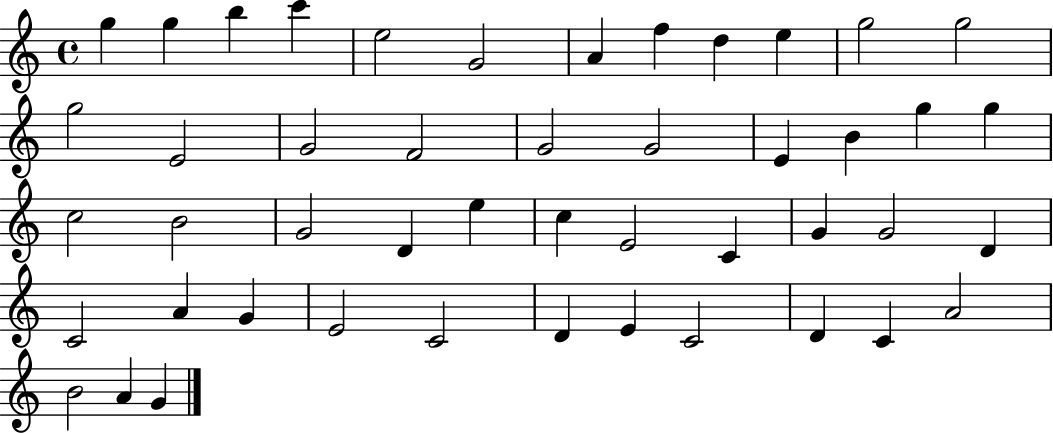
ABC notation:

X:1
T:
M:C
L:1/8
K:C
g2 g2 b2 c'2 | e4 G4 | A2 f2 d2 e2 | g4 g4 |
g4 E4 | G4 F4 | G4 G4 | E2 B2 g2 g2 |
c4 B4 | G4 D2 e2 | c2 E4 C2 | G2 G4 D2 |
C4 A2 G2 | E4 C4 | D2 E2 C4 | D2 C2 A4 |
B4 A2 G2 |]